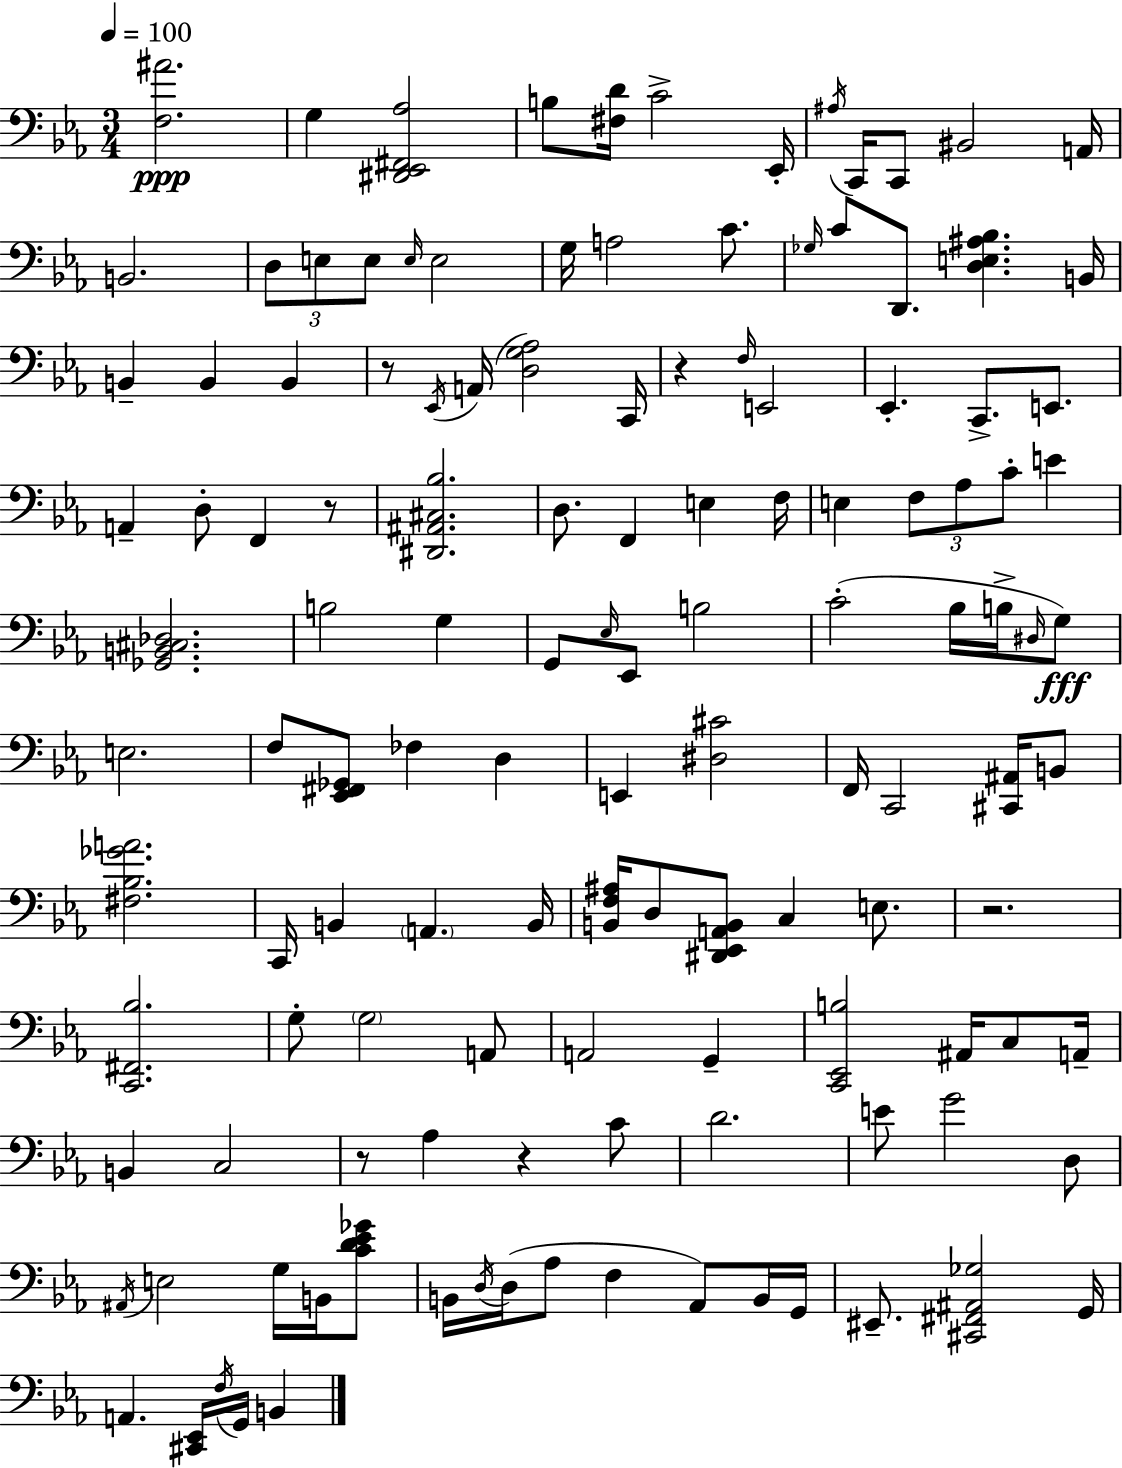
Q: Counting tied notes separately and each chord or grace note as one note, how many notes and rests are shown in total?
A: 129